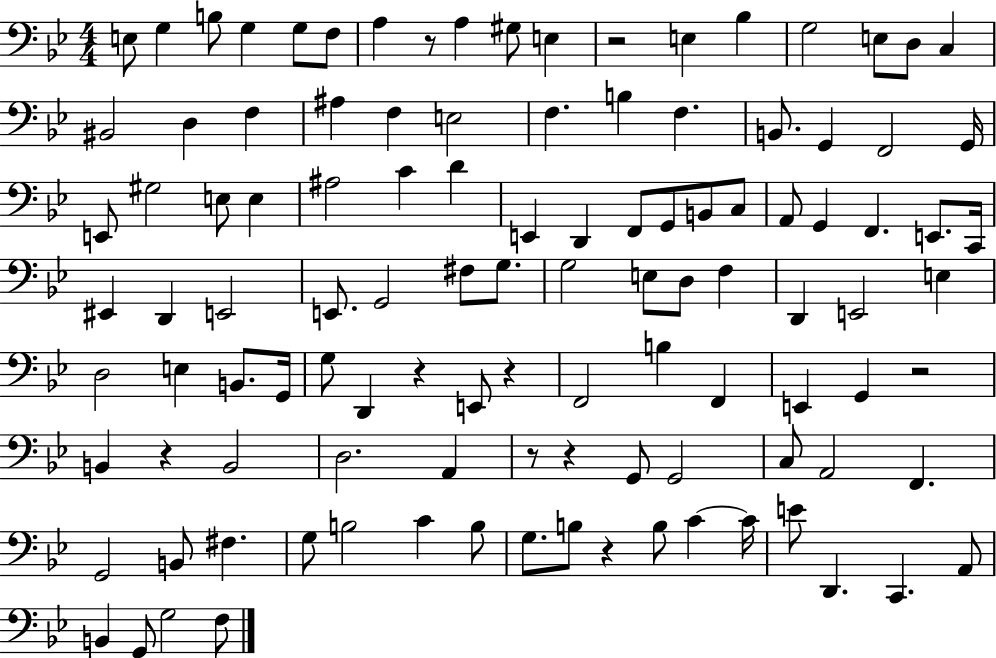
{
  \clef bass
  \numericTimeSignature
  \time 4/4
  \key bes \major
  e8 g4 b8 g4 g8 f8 | a4 r8 a4 gis8 e4 | r2 e4 bes4 | g2 e8 d8 c4 | \break bis,2 d4 f4 | ais4 f4 e2 | f4. b4 f4. | b,8. g,4 f,2 g,16 | \break e,8 gis2 e8 e4 | ais2 c'4 d'4 | e,4 d,4 f,8 g,8 b,8 c8 | a,8 g,4 f,4. e,8. c,16 | \break eis,4 d,4 e,2 | e,8. g,2 fis8 g8. | g2 e8 d8 f4 | d,4 e,2 e4 | \break d2 e4 b,8. g,16 | g8 d,4 r4 e,8 r4 | f,2 b4 f,4 | e,4 g,4 r2 | \break b,4 r4 b,2 | d2. a,4 | r8 r4 g,8 g,2 | c8 a,2 f,4. | \break g,2 b,8 fis4. | g8 b2 c'4 b8 | g8. b8 r4 b8 c'4~ c'16 | e'8 d,4. c,4. a,8 | \break b,4 g,8 g2 f8 | \bar "|."
}